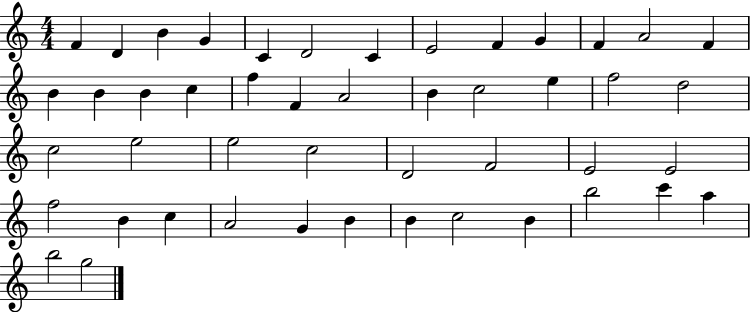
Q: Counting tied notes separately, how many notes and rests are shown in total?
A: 47